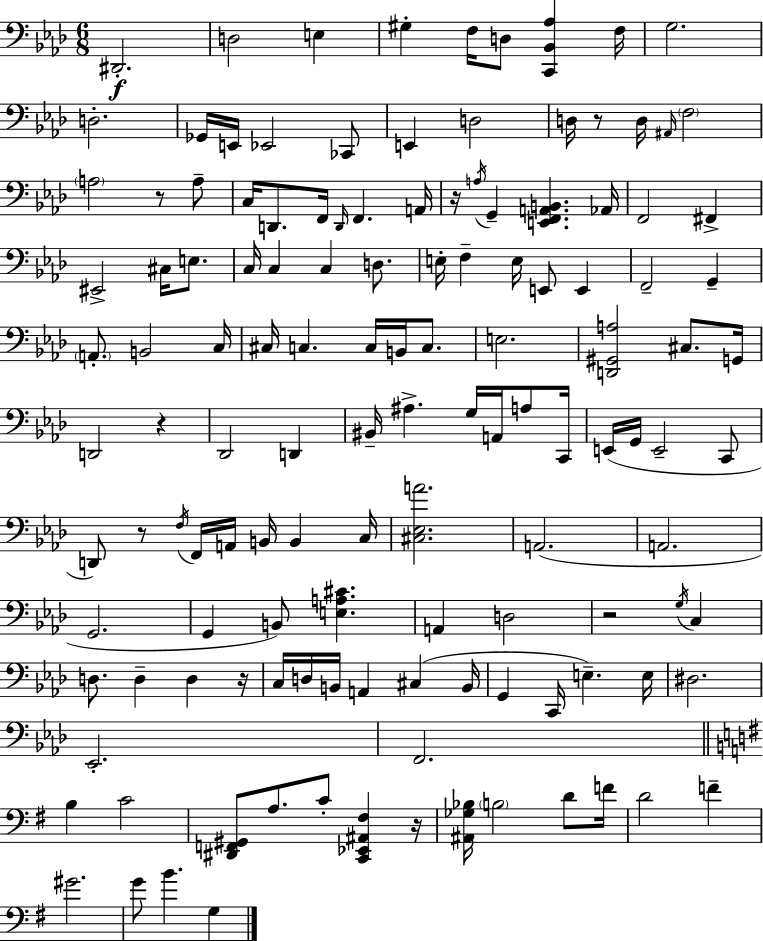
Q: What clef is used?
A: bass